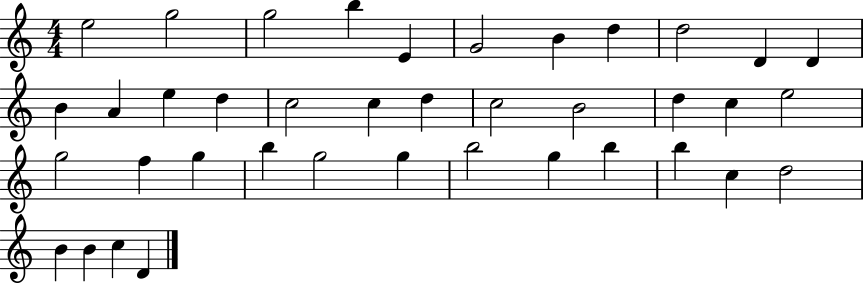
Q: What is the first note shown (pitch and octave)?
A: E5